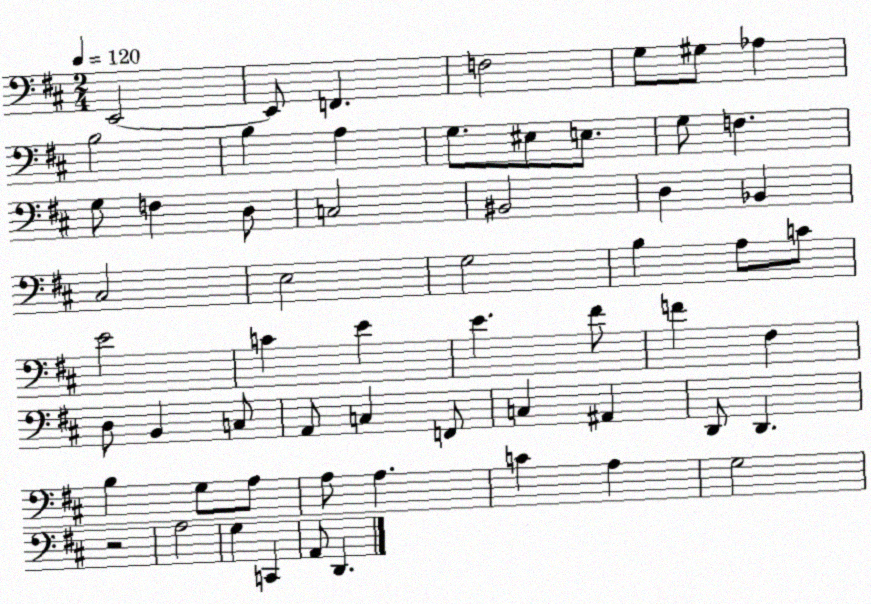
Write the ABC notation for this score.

X:1
T:
M:2/4
L:1/8
Q:1/4=120
K:D clef=bass
E,,4- | E,, =F,,3 | =F,4 | G, ^G, _A,2 |
B,4 | B,2 A,2 | G,3/2 ^E, =E,3/2 | G, =F,3 |
G, =F,2 D, | =C,4 | ^B,,4 | D,2 _B,,2 |
C,4 | E,4 | G,4 | B,2 A, =C |
E4 | =C2 E2 | E3 F | =F2 ^F,2 |
D, B,,2 =C, | A,, =C,2 =F,, | =C,2 ^A,,2 | D,, D,,3 |
B,2 G, A, | A, A,3 | =C2 A,2 | G,4 |
z4 | A,4 | G,2 =C,,2 | A,, D,,3 |]